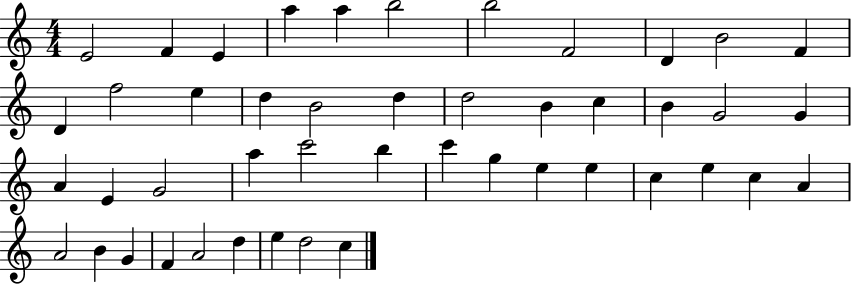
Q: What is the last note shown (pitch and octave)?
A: C5